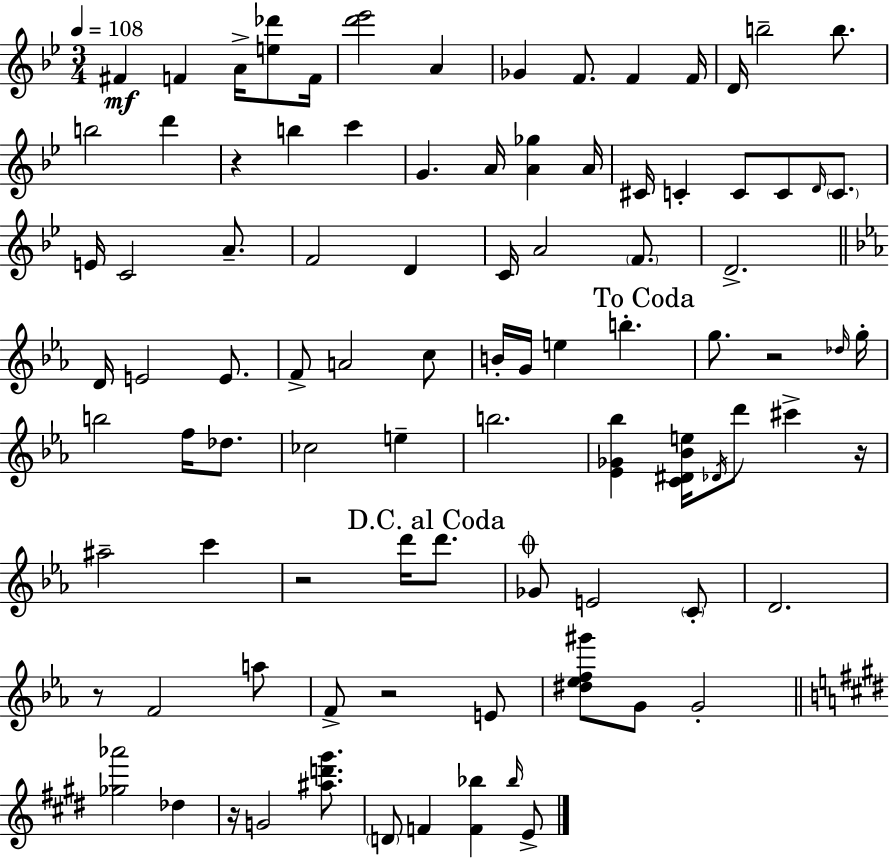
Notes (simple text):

F#4/q F4/q A4/s [E5,Db6]/e F4/s [D6,Eb6]/h A4/q Gb4/q F4/e. F4/q F4/s D4/s B5/h B5/e. B5/h D6/q R/q B5/q C6/q G4/q. A4/s [A4,Gb5]/q A4/s C#4/s C4/q C4/e C4/e {D4/s} C4/e. E4/s C4/h A4/e. F4/h D4/q C4/s A4/h F4/e. D4/h. D4/s E4/h E4/e. F4/e A4/h C5/e B4/s G4/s E5/q B5/q. G5/e. R/h {Db5/s} G5/s B5/h F5/s Db5/e. Cb5/h E5/q B5/h. [Eb4,Gb4,Bb5]/q [C4,D#4,Bb4,E5]/s {Db4/s} D6/e C#6/q R/s A#5/h C6/q R/h D6/s D6/e. Gb4/e E4/h C4/e D4/h. R/e F4/h A5/e F4/e R/h E4/e [D#5,Eb5,F5,G#6]/e G4/e G4/h [Gb5,Ab6]/h Db5/q R/s G4/h [A#5,D6,G#6]/e. D4/e F4/q [F4,Bb5]/q {Bb5/s} E4/e